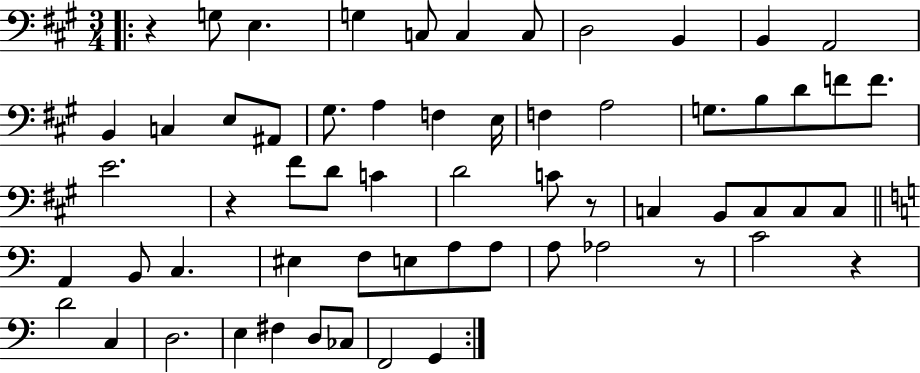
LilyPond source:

{
  \clef bass
  \numericTimeSignature
  \time 3/4
  \key a \major
  \repeat volta 2 { \bar ".|:" r4 g8 e4. | g4 c8 c4 c8 | d2 b,4 | b,4 a,2 | \break b,4 c4 e8 ais,8 | gis8. a4 f4 e16 | f4 a2 | g8. b8 d'8 f'8 f'8. | \break e'2. | r4 fis'8 d'8 c'4 | d'2 c'8 r8 | c4 b,8 c8 c8 c8 | \break \bar "||" \break \key c \major a,4 b,8 c4. | eis4 f8 e8 a8 a8 | a8 aes2 r8 | c'2 r4 | \break d'2 c4 | d2. | e4 fis4 d8 ces8 | f,2 g,4 | \break }
}